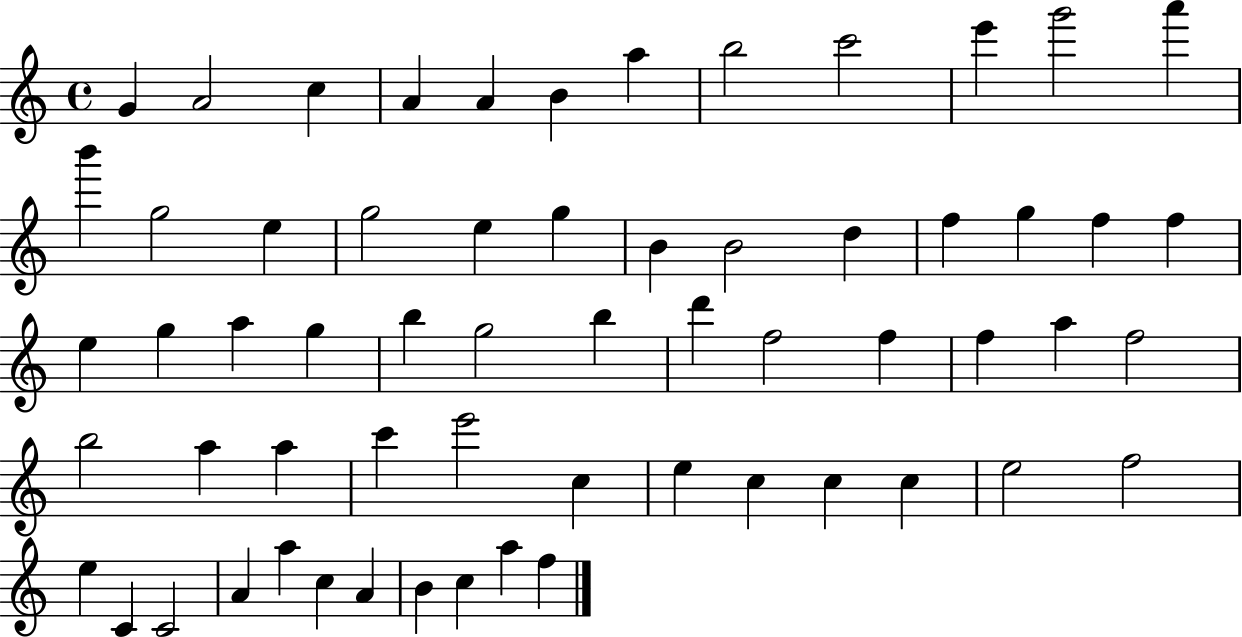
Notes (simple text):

G4/q A4/h C5/q A4/q A4/q B4/q A5/q B5/h C6/h E6/q G6/h A6/q B6/q G5/h E5/q G5/h E5/q G5/q B4/q B4/h D5/q F5/q G5/q F5/q F5/q E5/q G5/q A5/q G5/q B5/q G5/h B5/q D6/q F5/h F5/q F5/q A5/q F5/h B5/h A5/q A5/q C6/q E6/h C5/q E5/q C5/q C5/q C5/q E5/h F5/h E5/q C4/q C4/h A4/q A5/q C5/q A4/q B4/q C5/q A5/q F5/q